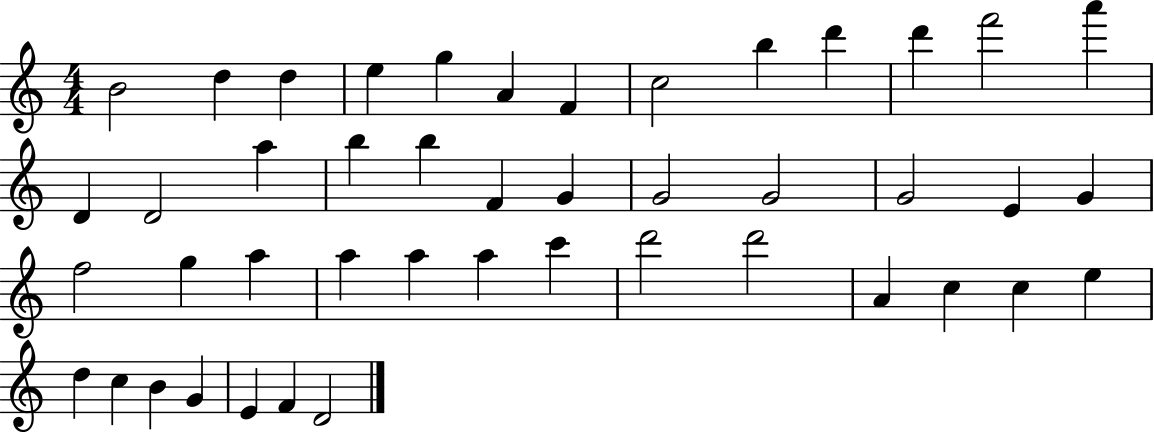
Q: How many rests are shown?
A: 0